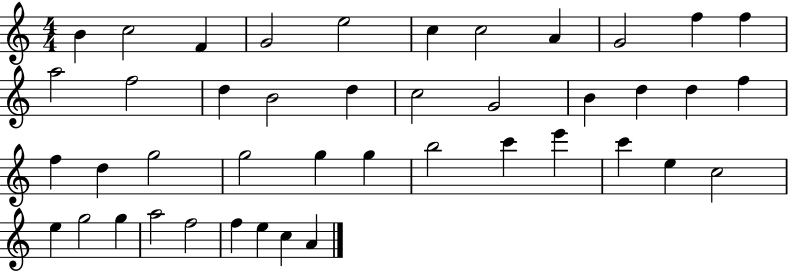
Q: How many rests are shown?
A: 0